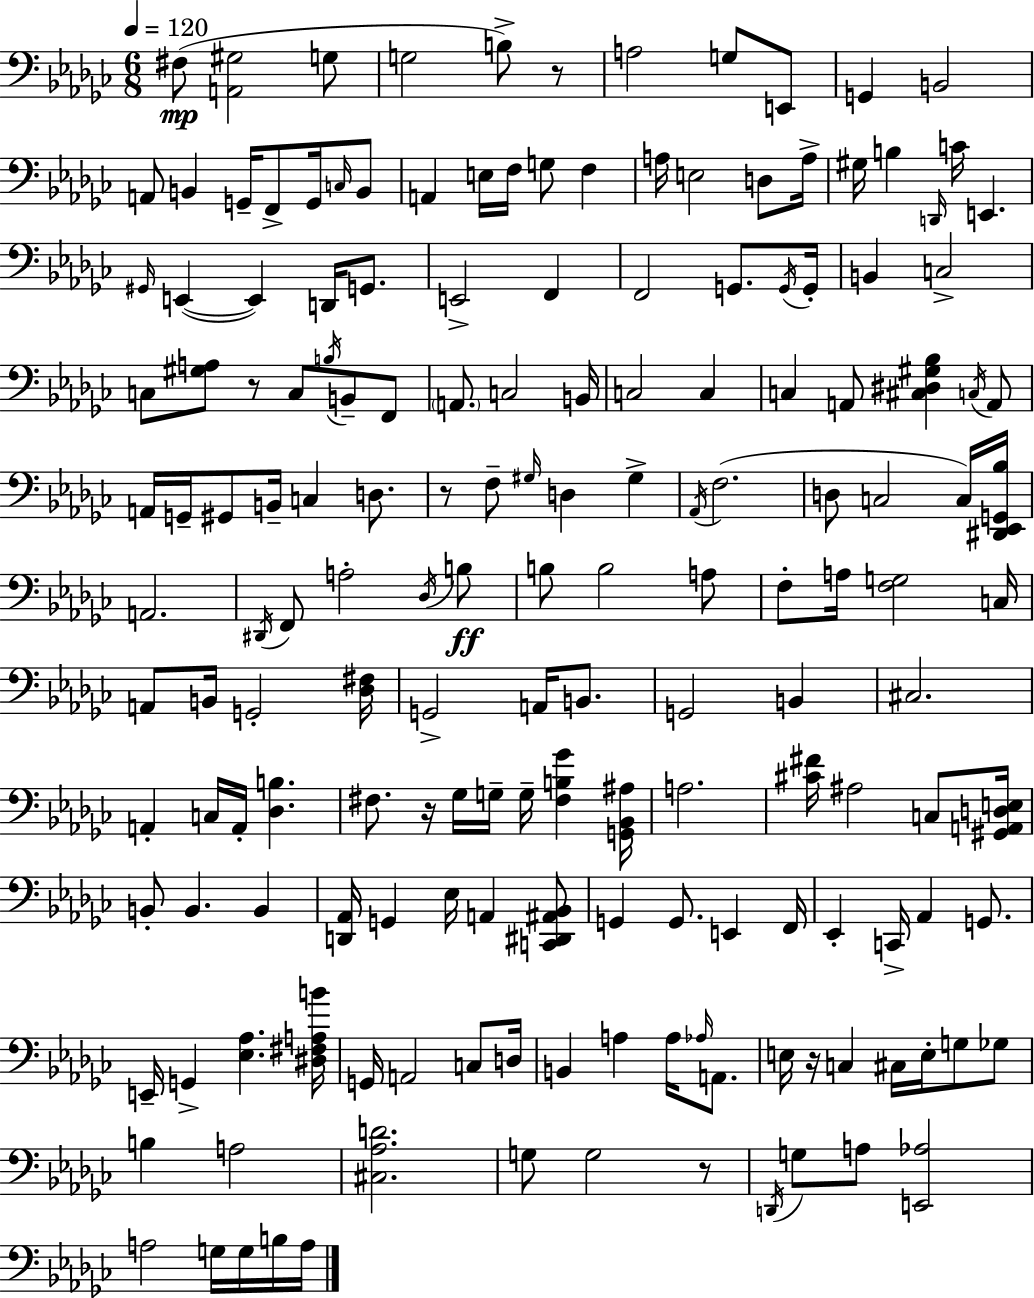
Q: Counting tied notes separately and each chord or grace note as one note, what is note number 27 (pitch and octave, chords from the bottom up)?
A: G#3